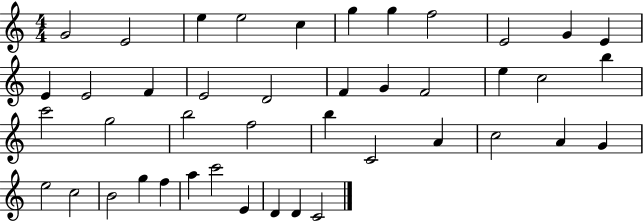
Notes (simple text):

G4/h E4/h E5/q E5/h C5/q G5/q G5/q F5/h E4/h G4/q E4/q E4/q E4/h F4/q E4/h D4/h F4/q G4/q F4/h E5/q C5/h B5/q C6/h G5/h B5/h F5/h B5/q C4/h A4/q C5/h A4/q G4/q E5/h C5/h B4/h G5/q F5/q A5/q C6/h E4/q D4/q D4/q C4/h